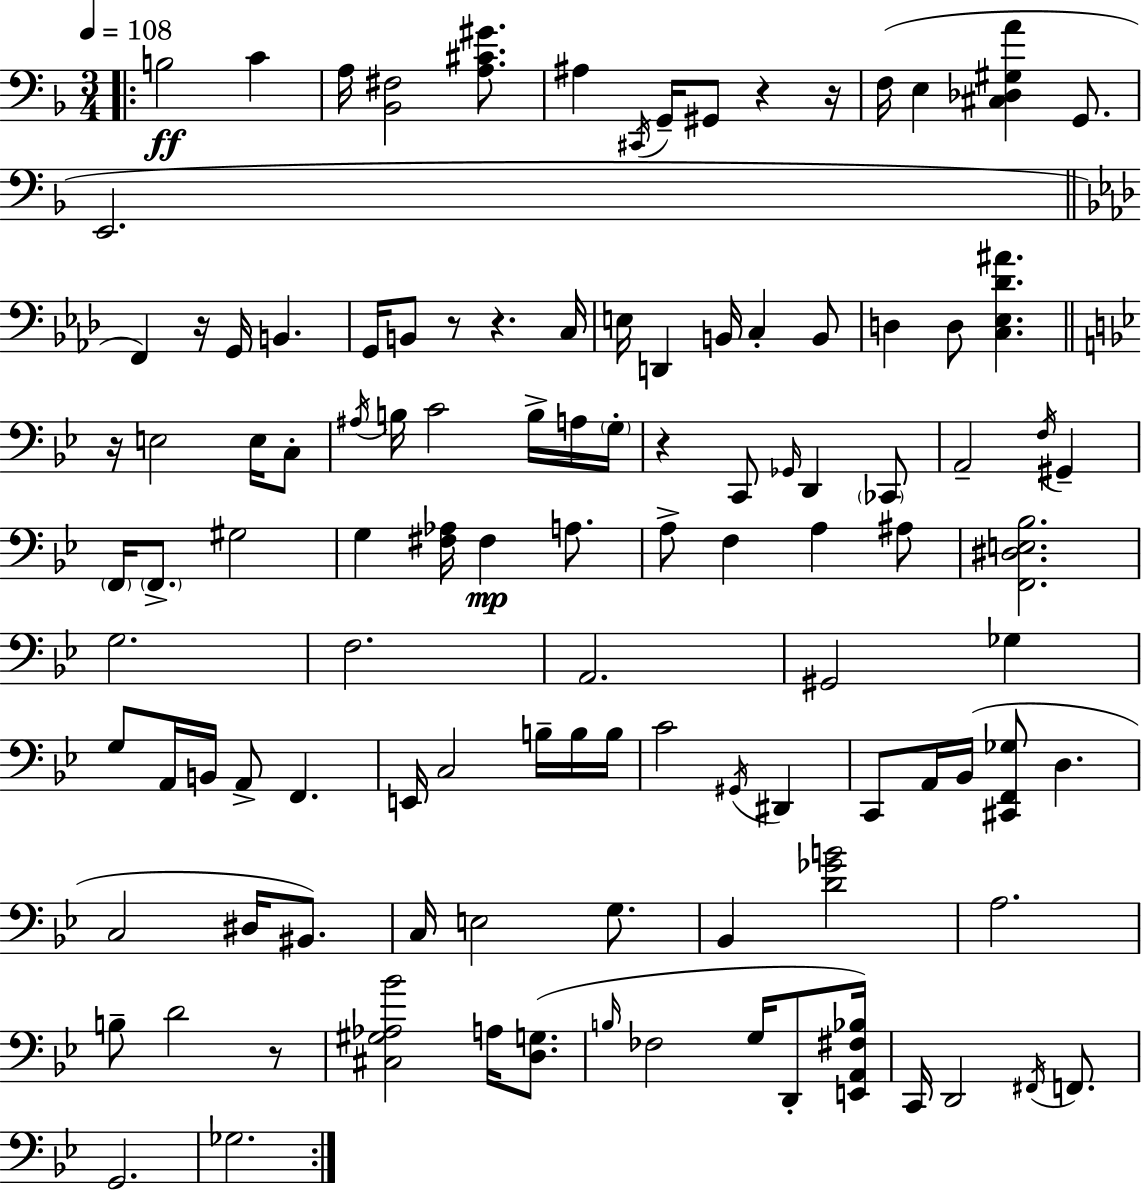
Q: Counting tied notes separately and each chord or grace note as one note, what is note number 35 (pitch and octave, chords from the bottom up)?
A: B3